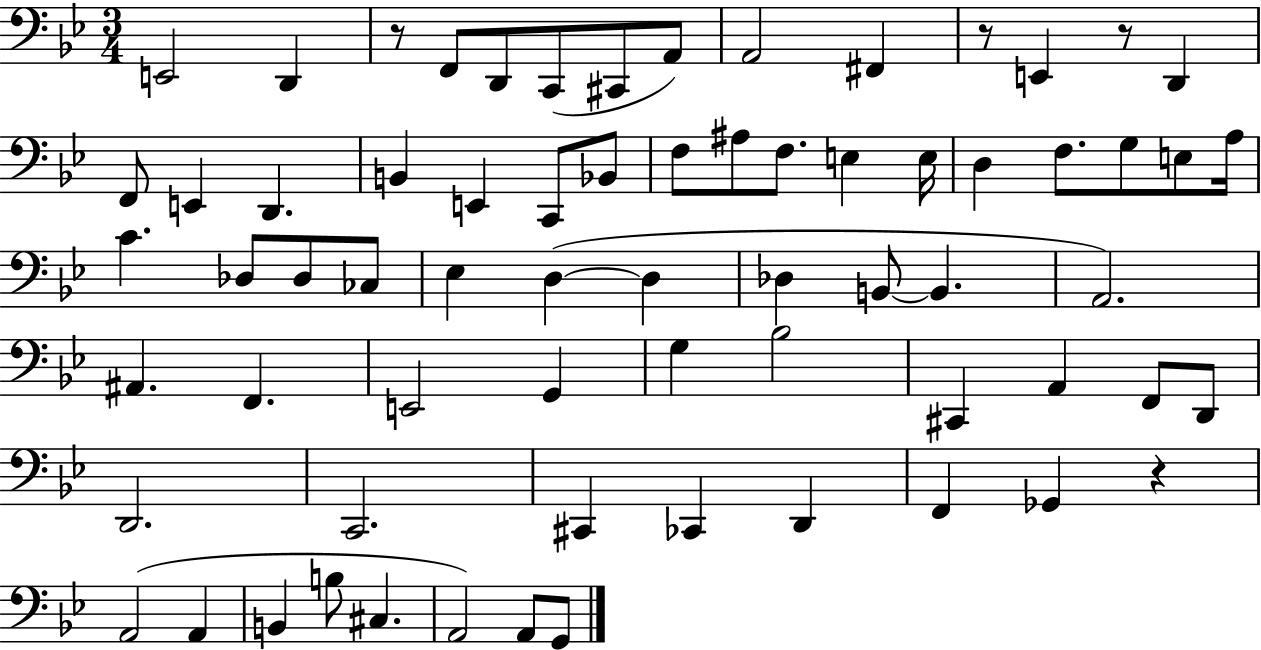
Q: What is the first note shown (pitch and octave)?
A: E2